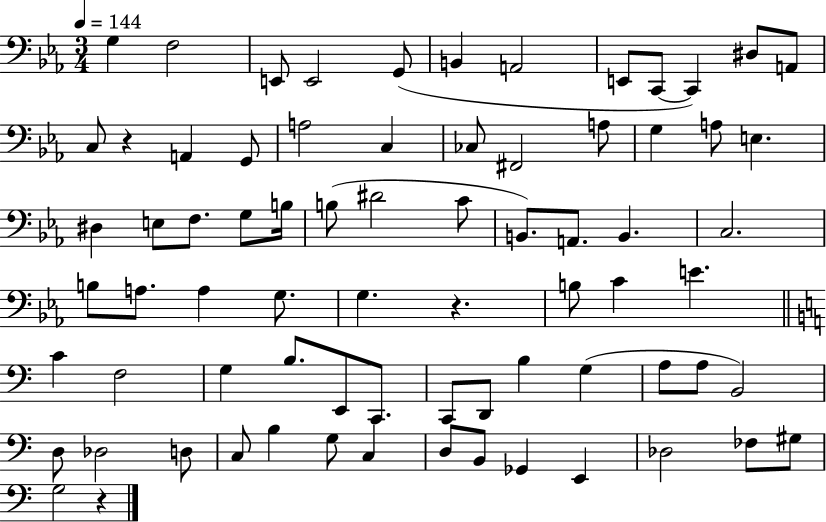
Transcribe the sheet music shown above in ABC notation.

X:1
T:
M:3/4
L:1/8
Q:1/4=144
K:Eb clef=bass
G,2 F,4 | =E,, =E,,4 (G,, | =B,,2 =A,,4 | =E,, C,,- C,,2) ^D, =A,, |
C, z2 =A,,2 G,, | =A,4 C,2 | _C, ^F,,4 =A, | G,2 =A, =E,3 |
^D,2 =E, F,3/2 G, =B,/2 | (=B, ^D4 C | =B,,3/2) =A,,3/2 =B,,3 | C,6 |
=B, =A,3/2 =A,2 G,3/2 | G,3 z3 | =B, C2 =E3 ||
K:Am clef=bass
C2 F,4 | G,2 B,3/2 E,, C,,3/2 | C,, D,, B,2 (G,2 | A, A, B,,4) |
D, _D,4 =D, | C, B,2 G, C,2 | D, B,, _G,,2 E,,2 | _D,4 _F, ^G, |
G,4 z2 |]